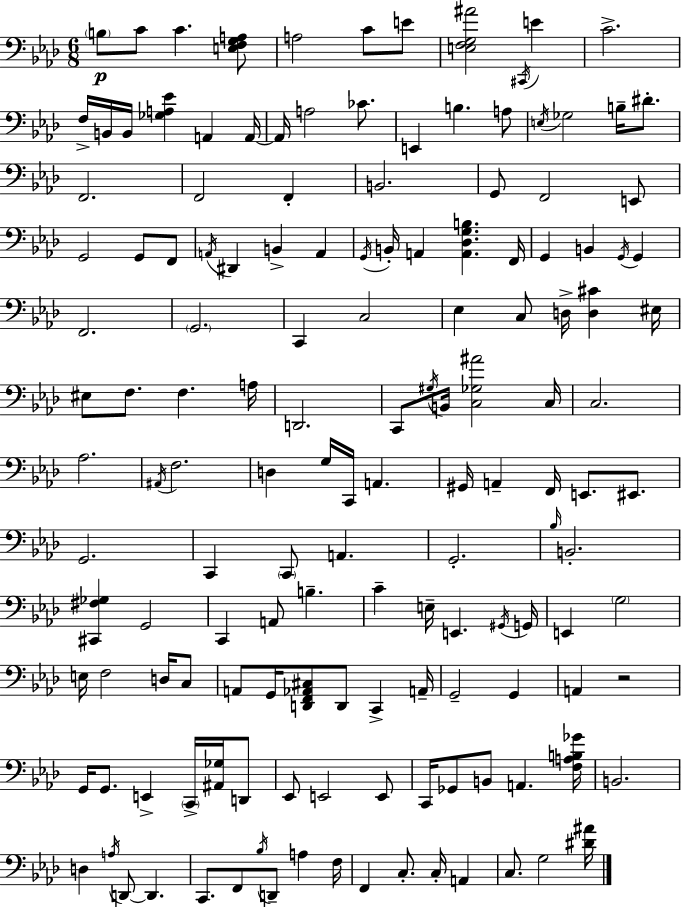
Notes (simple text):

B3/e C4/e C4/q. [E3,F3,G3,A3]/e A3/h C4/e E4/e [E3,F3,G3,A#4]/h {C#2/s} E4/q C4/h. F3/s B2/s B2/s [Gb3,A3,Eb4]/q A2/q A2/s A2/s A3/h Cb4/e. E2/q B3/q. A3/e {E3/s} Gb3/h B3/s D#4/e. F2/h. F2/h F2/q B2/h. G2/e F2/h E2/e G2/h G2/e F2/e {A2/s} D#2/q B2/q A2/q {G2/s} B2/s A2/q [A2,Db3,G3,B3]/q. F2/s G2/q B2/q {G2/s} G2/q F2/h. G2/h. C2/q C3/h Eb3/q C3/e D3/s [D3,C#4]/q E#3/s E#3/e F3/e. F3/q. A3/s D2/h. C2/e {G#3/s} B2/s [C3,Gb3,A#4]/h C3/s C3/h. Ab3/h. {A#2/s} F3/h. D3/q G3/s C2/s A2/q. G#2/s A2/q F2/s E2/e. E#2/e. G2/h. C2/q C2/e A2/q. G2/h. {Bb3/s} B2/h. [C#2,F#3,Gb3]/q G2/h C2/q A2/e B3/q. C4/q E3/s E2/q. {G#2/s} G2/s E2/q G3/h E3/s F3/h D3/s C3/e A2/e G2/s [D2,F2,Ab2,C#3]/e D2/e C2/q A2/s G2/h G2/q A2/q R/h G2/s G2/e. E2/q C2/s [A#2,Gb3]/s D2/e Eb2/e E2/h E2/e C2/s Gb2/e B2/e A2/q. [F3,A3,B3,Gb4]/s B2/h. D3/q {A3/s} D2/e D2/q. C2/e. F2/e {Bb3/s} D2/e A3/q F3/s F2/q C3/e. C3/s A2/q C3/e. G3/h [D#4,A#4]/s